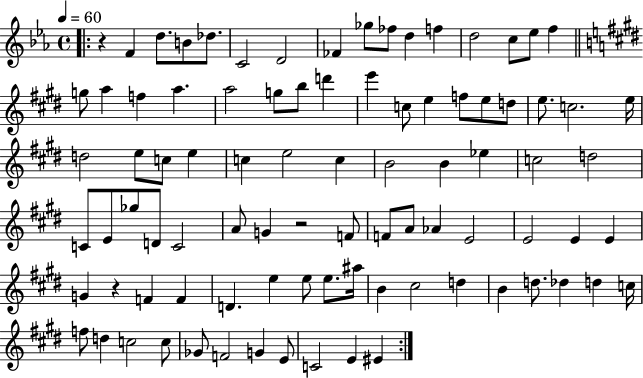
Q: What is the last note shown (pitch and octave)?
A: E#4